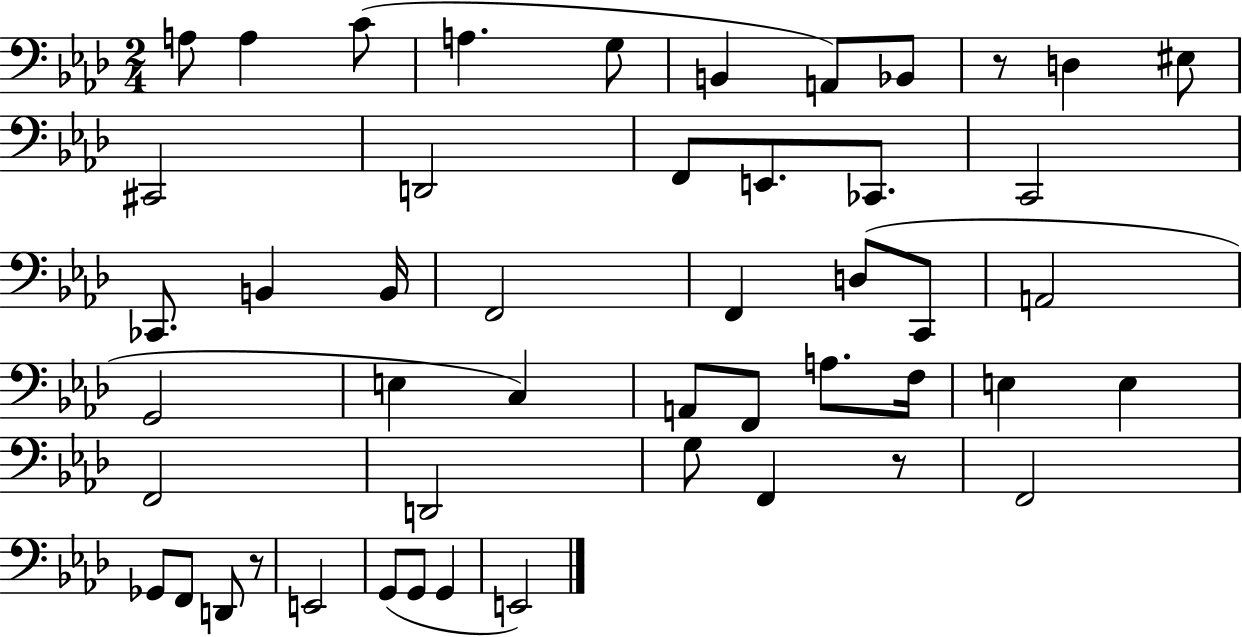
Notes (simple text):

A3/e A3/q C4/e A3/q. G3/e B2/q A2/e Bb2/e R/e D3/q E#3/e C#2/h D2/h F2/e E2/e. Cb2/e. C2/h Cb2/e. B2/q B2/s F2/h F2/q D3/e C2/e A2/h G2/h E3/q C3/q A2/e F2/e A3/e. F3/s E3/q E3/q F2/h D2/h G3/e F2/q R/e F2/h Gb2/e F2/e D2/e R/e E2/h G2/e G2/e G2/q E2/h